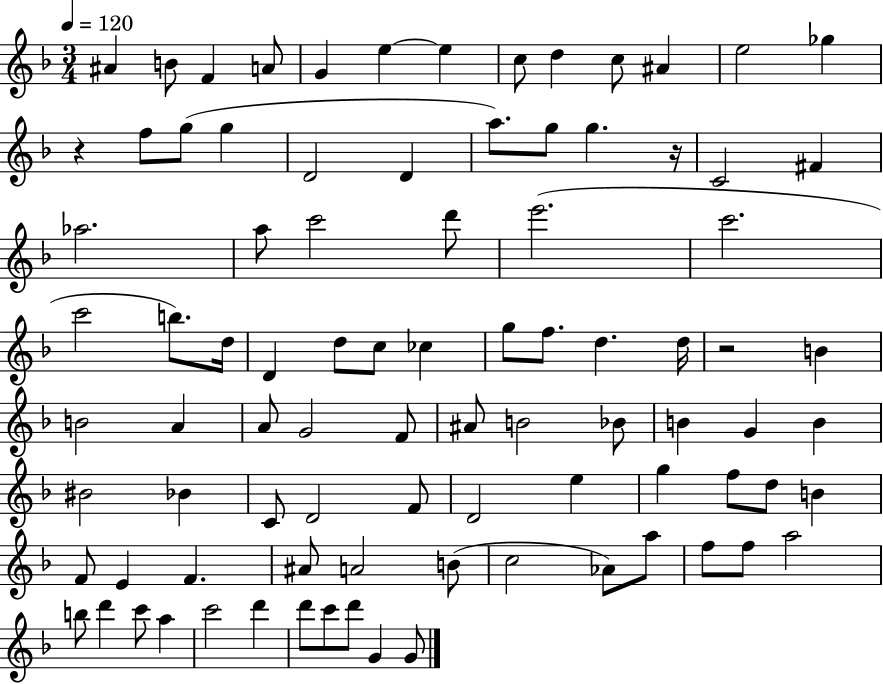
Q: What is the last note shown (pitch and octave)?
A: G4